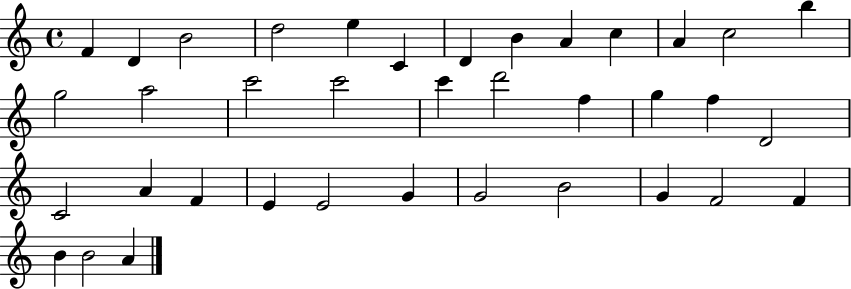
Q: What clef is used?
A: treble